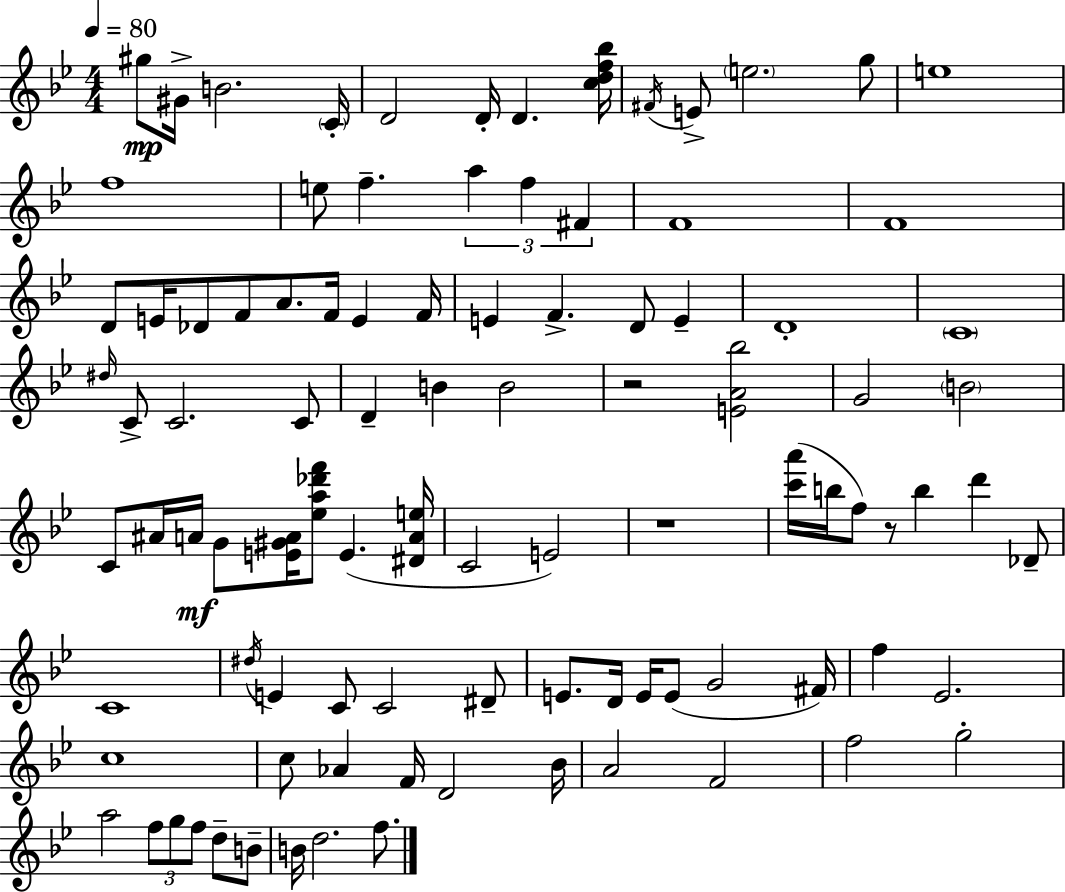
X:1
T:
M:4/4
L:1/8
Q:1/4=80
K:Bb
!mp!^g !accent!^G/2 =B6 .C/2 | D4 .D/2 D3 [cdfb]/2 | {/^F/2} !accent!=E =e6 g | =e8 |
f8 | =e !tenuto!f3 (3a2 f2 ^F2 | F8 | F8 |
D =E/2 _D F A3/2 F/2 =E2 F/2 | =E2 !accent!F3 D !tenuto!=E2 | .D8 | C8 |
{^d/2} !accent!C C6 C | !tenuto!D2 =B2 =B4 | z4 [=EAb]4 | G4 =B4 |
C ^A/2 !mf!=A/2 G [=E^G=A]/2 [_e=a_d'f'] (=E3 [^D=A=e]/2 | C4 =E4) | z8 | ([c'a']/2 =b/2 f) z =b2 d'2 !tenuto!_D |
C8 | {/^d/2} =E2 C C4 !tenuto!^D | =E3/2 D/2 =E/2 (=E G4 ^F/2) | f2 E6 |
c8 | c _A2 F/2 D4 B/2 | A4 F4 | f4 .g4 |
a4 (3f g f !tenuto!d !tenuto!=B | =B/2 d6 f3/2 |]